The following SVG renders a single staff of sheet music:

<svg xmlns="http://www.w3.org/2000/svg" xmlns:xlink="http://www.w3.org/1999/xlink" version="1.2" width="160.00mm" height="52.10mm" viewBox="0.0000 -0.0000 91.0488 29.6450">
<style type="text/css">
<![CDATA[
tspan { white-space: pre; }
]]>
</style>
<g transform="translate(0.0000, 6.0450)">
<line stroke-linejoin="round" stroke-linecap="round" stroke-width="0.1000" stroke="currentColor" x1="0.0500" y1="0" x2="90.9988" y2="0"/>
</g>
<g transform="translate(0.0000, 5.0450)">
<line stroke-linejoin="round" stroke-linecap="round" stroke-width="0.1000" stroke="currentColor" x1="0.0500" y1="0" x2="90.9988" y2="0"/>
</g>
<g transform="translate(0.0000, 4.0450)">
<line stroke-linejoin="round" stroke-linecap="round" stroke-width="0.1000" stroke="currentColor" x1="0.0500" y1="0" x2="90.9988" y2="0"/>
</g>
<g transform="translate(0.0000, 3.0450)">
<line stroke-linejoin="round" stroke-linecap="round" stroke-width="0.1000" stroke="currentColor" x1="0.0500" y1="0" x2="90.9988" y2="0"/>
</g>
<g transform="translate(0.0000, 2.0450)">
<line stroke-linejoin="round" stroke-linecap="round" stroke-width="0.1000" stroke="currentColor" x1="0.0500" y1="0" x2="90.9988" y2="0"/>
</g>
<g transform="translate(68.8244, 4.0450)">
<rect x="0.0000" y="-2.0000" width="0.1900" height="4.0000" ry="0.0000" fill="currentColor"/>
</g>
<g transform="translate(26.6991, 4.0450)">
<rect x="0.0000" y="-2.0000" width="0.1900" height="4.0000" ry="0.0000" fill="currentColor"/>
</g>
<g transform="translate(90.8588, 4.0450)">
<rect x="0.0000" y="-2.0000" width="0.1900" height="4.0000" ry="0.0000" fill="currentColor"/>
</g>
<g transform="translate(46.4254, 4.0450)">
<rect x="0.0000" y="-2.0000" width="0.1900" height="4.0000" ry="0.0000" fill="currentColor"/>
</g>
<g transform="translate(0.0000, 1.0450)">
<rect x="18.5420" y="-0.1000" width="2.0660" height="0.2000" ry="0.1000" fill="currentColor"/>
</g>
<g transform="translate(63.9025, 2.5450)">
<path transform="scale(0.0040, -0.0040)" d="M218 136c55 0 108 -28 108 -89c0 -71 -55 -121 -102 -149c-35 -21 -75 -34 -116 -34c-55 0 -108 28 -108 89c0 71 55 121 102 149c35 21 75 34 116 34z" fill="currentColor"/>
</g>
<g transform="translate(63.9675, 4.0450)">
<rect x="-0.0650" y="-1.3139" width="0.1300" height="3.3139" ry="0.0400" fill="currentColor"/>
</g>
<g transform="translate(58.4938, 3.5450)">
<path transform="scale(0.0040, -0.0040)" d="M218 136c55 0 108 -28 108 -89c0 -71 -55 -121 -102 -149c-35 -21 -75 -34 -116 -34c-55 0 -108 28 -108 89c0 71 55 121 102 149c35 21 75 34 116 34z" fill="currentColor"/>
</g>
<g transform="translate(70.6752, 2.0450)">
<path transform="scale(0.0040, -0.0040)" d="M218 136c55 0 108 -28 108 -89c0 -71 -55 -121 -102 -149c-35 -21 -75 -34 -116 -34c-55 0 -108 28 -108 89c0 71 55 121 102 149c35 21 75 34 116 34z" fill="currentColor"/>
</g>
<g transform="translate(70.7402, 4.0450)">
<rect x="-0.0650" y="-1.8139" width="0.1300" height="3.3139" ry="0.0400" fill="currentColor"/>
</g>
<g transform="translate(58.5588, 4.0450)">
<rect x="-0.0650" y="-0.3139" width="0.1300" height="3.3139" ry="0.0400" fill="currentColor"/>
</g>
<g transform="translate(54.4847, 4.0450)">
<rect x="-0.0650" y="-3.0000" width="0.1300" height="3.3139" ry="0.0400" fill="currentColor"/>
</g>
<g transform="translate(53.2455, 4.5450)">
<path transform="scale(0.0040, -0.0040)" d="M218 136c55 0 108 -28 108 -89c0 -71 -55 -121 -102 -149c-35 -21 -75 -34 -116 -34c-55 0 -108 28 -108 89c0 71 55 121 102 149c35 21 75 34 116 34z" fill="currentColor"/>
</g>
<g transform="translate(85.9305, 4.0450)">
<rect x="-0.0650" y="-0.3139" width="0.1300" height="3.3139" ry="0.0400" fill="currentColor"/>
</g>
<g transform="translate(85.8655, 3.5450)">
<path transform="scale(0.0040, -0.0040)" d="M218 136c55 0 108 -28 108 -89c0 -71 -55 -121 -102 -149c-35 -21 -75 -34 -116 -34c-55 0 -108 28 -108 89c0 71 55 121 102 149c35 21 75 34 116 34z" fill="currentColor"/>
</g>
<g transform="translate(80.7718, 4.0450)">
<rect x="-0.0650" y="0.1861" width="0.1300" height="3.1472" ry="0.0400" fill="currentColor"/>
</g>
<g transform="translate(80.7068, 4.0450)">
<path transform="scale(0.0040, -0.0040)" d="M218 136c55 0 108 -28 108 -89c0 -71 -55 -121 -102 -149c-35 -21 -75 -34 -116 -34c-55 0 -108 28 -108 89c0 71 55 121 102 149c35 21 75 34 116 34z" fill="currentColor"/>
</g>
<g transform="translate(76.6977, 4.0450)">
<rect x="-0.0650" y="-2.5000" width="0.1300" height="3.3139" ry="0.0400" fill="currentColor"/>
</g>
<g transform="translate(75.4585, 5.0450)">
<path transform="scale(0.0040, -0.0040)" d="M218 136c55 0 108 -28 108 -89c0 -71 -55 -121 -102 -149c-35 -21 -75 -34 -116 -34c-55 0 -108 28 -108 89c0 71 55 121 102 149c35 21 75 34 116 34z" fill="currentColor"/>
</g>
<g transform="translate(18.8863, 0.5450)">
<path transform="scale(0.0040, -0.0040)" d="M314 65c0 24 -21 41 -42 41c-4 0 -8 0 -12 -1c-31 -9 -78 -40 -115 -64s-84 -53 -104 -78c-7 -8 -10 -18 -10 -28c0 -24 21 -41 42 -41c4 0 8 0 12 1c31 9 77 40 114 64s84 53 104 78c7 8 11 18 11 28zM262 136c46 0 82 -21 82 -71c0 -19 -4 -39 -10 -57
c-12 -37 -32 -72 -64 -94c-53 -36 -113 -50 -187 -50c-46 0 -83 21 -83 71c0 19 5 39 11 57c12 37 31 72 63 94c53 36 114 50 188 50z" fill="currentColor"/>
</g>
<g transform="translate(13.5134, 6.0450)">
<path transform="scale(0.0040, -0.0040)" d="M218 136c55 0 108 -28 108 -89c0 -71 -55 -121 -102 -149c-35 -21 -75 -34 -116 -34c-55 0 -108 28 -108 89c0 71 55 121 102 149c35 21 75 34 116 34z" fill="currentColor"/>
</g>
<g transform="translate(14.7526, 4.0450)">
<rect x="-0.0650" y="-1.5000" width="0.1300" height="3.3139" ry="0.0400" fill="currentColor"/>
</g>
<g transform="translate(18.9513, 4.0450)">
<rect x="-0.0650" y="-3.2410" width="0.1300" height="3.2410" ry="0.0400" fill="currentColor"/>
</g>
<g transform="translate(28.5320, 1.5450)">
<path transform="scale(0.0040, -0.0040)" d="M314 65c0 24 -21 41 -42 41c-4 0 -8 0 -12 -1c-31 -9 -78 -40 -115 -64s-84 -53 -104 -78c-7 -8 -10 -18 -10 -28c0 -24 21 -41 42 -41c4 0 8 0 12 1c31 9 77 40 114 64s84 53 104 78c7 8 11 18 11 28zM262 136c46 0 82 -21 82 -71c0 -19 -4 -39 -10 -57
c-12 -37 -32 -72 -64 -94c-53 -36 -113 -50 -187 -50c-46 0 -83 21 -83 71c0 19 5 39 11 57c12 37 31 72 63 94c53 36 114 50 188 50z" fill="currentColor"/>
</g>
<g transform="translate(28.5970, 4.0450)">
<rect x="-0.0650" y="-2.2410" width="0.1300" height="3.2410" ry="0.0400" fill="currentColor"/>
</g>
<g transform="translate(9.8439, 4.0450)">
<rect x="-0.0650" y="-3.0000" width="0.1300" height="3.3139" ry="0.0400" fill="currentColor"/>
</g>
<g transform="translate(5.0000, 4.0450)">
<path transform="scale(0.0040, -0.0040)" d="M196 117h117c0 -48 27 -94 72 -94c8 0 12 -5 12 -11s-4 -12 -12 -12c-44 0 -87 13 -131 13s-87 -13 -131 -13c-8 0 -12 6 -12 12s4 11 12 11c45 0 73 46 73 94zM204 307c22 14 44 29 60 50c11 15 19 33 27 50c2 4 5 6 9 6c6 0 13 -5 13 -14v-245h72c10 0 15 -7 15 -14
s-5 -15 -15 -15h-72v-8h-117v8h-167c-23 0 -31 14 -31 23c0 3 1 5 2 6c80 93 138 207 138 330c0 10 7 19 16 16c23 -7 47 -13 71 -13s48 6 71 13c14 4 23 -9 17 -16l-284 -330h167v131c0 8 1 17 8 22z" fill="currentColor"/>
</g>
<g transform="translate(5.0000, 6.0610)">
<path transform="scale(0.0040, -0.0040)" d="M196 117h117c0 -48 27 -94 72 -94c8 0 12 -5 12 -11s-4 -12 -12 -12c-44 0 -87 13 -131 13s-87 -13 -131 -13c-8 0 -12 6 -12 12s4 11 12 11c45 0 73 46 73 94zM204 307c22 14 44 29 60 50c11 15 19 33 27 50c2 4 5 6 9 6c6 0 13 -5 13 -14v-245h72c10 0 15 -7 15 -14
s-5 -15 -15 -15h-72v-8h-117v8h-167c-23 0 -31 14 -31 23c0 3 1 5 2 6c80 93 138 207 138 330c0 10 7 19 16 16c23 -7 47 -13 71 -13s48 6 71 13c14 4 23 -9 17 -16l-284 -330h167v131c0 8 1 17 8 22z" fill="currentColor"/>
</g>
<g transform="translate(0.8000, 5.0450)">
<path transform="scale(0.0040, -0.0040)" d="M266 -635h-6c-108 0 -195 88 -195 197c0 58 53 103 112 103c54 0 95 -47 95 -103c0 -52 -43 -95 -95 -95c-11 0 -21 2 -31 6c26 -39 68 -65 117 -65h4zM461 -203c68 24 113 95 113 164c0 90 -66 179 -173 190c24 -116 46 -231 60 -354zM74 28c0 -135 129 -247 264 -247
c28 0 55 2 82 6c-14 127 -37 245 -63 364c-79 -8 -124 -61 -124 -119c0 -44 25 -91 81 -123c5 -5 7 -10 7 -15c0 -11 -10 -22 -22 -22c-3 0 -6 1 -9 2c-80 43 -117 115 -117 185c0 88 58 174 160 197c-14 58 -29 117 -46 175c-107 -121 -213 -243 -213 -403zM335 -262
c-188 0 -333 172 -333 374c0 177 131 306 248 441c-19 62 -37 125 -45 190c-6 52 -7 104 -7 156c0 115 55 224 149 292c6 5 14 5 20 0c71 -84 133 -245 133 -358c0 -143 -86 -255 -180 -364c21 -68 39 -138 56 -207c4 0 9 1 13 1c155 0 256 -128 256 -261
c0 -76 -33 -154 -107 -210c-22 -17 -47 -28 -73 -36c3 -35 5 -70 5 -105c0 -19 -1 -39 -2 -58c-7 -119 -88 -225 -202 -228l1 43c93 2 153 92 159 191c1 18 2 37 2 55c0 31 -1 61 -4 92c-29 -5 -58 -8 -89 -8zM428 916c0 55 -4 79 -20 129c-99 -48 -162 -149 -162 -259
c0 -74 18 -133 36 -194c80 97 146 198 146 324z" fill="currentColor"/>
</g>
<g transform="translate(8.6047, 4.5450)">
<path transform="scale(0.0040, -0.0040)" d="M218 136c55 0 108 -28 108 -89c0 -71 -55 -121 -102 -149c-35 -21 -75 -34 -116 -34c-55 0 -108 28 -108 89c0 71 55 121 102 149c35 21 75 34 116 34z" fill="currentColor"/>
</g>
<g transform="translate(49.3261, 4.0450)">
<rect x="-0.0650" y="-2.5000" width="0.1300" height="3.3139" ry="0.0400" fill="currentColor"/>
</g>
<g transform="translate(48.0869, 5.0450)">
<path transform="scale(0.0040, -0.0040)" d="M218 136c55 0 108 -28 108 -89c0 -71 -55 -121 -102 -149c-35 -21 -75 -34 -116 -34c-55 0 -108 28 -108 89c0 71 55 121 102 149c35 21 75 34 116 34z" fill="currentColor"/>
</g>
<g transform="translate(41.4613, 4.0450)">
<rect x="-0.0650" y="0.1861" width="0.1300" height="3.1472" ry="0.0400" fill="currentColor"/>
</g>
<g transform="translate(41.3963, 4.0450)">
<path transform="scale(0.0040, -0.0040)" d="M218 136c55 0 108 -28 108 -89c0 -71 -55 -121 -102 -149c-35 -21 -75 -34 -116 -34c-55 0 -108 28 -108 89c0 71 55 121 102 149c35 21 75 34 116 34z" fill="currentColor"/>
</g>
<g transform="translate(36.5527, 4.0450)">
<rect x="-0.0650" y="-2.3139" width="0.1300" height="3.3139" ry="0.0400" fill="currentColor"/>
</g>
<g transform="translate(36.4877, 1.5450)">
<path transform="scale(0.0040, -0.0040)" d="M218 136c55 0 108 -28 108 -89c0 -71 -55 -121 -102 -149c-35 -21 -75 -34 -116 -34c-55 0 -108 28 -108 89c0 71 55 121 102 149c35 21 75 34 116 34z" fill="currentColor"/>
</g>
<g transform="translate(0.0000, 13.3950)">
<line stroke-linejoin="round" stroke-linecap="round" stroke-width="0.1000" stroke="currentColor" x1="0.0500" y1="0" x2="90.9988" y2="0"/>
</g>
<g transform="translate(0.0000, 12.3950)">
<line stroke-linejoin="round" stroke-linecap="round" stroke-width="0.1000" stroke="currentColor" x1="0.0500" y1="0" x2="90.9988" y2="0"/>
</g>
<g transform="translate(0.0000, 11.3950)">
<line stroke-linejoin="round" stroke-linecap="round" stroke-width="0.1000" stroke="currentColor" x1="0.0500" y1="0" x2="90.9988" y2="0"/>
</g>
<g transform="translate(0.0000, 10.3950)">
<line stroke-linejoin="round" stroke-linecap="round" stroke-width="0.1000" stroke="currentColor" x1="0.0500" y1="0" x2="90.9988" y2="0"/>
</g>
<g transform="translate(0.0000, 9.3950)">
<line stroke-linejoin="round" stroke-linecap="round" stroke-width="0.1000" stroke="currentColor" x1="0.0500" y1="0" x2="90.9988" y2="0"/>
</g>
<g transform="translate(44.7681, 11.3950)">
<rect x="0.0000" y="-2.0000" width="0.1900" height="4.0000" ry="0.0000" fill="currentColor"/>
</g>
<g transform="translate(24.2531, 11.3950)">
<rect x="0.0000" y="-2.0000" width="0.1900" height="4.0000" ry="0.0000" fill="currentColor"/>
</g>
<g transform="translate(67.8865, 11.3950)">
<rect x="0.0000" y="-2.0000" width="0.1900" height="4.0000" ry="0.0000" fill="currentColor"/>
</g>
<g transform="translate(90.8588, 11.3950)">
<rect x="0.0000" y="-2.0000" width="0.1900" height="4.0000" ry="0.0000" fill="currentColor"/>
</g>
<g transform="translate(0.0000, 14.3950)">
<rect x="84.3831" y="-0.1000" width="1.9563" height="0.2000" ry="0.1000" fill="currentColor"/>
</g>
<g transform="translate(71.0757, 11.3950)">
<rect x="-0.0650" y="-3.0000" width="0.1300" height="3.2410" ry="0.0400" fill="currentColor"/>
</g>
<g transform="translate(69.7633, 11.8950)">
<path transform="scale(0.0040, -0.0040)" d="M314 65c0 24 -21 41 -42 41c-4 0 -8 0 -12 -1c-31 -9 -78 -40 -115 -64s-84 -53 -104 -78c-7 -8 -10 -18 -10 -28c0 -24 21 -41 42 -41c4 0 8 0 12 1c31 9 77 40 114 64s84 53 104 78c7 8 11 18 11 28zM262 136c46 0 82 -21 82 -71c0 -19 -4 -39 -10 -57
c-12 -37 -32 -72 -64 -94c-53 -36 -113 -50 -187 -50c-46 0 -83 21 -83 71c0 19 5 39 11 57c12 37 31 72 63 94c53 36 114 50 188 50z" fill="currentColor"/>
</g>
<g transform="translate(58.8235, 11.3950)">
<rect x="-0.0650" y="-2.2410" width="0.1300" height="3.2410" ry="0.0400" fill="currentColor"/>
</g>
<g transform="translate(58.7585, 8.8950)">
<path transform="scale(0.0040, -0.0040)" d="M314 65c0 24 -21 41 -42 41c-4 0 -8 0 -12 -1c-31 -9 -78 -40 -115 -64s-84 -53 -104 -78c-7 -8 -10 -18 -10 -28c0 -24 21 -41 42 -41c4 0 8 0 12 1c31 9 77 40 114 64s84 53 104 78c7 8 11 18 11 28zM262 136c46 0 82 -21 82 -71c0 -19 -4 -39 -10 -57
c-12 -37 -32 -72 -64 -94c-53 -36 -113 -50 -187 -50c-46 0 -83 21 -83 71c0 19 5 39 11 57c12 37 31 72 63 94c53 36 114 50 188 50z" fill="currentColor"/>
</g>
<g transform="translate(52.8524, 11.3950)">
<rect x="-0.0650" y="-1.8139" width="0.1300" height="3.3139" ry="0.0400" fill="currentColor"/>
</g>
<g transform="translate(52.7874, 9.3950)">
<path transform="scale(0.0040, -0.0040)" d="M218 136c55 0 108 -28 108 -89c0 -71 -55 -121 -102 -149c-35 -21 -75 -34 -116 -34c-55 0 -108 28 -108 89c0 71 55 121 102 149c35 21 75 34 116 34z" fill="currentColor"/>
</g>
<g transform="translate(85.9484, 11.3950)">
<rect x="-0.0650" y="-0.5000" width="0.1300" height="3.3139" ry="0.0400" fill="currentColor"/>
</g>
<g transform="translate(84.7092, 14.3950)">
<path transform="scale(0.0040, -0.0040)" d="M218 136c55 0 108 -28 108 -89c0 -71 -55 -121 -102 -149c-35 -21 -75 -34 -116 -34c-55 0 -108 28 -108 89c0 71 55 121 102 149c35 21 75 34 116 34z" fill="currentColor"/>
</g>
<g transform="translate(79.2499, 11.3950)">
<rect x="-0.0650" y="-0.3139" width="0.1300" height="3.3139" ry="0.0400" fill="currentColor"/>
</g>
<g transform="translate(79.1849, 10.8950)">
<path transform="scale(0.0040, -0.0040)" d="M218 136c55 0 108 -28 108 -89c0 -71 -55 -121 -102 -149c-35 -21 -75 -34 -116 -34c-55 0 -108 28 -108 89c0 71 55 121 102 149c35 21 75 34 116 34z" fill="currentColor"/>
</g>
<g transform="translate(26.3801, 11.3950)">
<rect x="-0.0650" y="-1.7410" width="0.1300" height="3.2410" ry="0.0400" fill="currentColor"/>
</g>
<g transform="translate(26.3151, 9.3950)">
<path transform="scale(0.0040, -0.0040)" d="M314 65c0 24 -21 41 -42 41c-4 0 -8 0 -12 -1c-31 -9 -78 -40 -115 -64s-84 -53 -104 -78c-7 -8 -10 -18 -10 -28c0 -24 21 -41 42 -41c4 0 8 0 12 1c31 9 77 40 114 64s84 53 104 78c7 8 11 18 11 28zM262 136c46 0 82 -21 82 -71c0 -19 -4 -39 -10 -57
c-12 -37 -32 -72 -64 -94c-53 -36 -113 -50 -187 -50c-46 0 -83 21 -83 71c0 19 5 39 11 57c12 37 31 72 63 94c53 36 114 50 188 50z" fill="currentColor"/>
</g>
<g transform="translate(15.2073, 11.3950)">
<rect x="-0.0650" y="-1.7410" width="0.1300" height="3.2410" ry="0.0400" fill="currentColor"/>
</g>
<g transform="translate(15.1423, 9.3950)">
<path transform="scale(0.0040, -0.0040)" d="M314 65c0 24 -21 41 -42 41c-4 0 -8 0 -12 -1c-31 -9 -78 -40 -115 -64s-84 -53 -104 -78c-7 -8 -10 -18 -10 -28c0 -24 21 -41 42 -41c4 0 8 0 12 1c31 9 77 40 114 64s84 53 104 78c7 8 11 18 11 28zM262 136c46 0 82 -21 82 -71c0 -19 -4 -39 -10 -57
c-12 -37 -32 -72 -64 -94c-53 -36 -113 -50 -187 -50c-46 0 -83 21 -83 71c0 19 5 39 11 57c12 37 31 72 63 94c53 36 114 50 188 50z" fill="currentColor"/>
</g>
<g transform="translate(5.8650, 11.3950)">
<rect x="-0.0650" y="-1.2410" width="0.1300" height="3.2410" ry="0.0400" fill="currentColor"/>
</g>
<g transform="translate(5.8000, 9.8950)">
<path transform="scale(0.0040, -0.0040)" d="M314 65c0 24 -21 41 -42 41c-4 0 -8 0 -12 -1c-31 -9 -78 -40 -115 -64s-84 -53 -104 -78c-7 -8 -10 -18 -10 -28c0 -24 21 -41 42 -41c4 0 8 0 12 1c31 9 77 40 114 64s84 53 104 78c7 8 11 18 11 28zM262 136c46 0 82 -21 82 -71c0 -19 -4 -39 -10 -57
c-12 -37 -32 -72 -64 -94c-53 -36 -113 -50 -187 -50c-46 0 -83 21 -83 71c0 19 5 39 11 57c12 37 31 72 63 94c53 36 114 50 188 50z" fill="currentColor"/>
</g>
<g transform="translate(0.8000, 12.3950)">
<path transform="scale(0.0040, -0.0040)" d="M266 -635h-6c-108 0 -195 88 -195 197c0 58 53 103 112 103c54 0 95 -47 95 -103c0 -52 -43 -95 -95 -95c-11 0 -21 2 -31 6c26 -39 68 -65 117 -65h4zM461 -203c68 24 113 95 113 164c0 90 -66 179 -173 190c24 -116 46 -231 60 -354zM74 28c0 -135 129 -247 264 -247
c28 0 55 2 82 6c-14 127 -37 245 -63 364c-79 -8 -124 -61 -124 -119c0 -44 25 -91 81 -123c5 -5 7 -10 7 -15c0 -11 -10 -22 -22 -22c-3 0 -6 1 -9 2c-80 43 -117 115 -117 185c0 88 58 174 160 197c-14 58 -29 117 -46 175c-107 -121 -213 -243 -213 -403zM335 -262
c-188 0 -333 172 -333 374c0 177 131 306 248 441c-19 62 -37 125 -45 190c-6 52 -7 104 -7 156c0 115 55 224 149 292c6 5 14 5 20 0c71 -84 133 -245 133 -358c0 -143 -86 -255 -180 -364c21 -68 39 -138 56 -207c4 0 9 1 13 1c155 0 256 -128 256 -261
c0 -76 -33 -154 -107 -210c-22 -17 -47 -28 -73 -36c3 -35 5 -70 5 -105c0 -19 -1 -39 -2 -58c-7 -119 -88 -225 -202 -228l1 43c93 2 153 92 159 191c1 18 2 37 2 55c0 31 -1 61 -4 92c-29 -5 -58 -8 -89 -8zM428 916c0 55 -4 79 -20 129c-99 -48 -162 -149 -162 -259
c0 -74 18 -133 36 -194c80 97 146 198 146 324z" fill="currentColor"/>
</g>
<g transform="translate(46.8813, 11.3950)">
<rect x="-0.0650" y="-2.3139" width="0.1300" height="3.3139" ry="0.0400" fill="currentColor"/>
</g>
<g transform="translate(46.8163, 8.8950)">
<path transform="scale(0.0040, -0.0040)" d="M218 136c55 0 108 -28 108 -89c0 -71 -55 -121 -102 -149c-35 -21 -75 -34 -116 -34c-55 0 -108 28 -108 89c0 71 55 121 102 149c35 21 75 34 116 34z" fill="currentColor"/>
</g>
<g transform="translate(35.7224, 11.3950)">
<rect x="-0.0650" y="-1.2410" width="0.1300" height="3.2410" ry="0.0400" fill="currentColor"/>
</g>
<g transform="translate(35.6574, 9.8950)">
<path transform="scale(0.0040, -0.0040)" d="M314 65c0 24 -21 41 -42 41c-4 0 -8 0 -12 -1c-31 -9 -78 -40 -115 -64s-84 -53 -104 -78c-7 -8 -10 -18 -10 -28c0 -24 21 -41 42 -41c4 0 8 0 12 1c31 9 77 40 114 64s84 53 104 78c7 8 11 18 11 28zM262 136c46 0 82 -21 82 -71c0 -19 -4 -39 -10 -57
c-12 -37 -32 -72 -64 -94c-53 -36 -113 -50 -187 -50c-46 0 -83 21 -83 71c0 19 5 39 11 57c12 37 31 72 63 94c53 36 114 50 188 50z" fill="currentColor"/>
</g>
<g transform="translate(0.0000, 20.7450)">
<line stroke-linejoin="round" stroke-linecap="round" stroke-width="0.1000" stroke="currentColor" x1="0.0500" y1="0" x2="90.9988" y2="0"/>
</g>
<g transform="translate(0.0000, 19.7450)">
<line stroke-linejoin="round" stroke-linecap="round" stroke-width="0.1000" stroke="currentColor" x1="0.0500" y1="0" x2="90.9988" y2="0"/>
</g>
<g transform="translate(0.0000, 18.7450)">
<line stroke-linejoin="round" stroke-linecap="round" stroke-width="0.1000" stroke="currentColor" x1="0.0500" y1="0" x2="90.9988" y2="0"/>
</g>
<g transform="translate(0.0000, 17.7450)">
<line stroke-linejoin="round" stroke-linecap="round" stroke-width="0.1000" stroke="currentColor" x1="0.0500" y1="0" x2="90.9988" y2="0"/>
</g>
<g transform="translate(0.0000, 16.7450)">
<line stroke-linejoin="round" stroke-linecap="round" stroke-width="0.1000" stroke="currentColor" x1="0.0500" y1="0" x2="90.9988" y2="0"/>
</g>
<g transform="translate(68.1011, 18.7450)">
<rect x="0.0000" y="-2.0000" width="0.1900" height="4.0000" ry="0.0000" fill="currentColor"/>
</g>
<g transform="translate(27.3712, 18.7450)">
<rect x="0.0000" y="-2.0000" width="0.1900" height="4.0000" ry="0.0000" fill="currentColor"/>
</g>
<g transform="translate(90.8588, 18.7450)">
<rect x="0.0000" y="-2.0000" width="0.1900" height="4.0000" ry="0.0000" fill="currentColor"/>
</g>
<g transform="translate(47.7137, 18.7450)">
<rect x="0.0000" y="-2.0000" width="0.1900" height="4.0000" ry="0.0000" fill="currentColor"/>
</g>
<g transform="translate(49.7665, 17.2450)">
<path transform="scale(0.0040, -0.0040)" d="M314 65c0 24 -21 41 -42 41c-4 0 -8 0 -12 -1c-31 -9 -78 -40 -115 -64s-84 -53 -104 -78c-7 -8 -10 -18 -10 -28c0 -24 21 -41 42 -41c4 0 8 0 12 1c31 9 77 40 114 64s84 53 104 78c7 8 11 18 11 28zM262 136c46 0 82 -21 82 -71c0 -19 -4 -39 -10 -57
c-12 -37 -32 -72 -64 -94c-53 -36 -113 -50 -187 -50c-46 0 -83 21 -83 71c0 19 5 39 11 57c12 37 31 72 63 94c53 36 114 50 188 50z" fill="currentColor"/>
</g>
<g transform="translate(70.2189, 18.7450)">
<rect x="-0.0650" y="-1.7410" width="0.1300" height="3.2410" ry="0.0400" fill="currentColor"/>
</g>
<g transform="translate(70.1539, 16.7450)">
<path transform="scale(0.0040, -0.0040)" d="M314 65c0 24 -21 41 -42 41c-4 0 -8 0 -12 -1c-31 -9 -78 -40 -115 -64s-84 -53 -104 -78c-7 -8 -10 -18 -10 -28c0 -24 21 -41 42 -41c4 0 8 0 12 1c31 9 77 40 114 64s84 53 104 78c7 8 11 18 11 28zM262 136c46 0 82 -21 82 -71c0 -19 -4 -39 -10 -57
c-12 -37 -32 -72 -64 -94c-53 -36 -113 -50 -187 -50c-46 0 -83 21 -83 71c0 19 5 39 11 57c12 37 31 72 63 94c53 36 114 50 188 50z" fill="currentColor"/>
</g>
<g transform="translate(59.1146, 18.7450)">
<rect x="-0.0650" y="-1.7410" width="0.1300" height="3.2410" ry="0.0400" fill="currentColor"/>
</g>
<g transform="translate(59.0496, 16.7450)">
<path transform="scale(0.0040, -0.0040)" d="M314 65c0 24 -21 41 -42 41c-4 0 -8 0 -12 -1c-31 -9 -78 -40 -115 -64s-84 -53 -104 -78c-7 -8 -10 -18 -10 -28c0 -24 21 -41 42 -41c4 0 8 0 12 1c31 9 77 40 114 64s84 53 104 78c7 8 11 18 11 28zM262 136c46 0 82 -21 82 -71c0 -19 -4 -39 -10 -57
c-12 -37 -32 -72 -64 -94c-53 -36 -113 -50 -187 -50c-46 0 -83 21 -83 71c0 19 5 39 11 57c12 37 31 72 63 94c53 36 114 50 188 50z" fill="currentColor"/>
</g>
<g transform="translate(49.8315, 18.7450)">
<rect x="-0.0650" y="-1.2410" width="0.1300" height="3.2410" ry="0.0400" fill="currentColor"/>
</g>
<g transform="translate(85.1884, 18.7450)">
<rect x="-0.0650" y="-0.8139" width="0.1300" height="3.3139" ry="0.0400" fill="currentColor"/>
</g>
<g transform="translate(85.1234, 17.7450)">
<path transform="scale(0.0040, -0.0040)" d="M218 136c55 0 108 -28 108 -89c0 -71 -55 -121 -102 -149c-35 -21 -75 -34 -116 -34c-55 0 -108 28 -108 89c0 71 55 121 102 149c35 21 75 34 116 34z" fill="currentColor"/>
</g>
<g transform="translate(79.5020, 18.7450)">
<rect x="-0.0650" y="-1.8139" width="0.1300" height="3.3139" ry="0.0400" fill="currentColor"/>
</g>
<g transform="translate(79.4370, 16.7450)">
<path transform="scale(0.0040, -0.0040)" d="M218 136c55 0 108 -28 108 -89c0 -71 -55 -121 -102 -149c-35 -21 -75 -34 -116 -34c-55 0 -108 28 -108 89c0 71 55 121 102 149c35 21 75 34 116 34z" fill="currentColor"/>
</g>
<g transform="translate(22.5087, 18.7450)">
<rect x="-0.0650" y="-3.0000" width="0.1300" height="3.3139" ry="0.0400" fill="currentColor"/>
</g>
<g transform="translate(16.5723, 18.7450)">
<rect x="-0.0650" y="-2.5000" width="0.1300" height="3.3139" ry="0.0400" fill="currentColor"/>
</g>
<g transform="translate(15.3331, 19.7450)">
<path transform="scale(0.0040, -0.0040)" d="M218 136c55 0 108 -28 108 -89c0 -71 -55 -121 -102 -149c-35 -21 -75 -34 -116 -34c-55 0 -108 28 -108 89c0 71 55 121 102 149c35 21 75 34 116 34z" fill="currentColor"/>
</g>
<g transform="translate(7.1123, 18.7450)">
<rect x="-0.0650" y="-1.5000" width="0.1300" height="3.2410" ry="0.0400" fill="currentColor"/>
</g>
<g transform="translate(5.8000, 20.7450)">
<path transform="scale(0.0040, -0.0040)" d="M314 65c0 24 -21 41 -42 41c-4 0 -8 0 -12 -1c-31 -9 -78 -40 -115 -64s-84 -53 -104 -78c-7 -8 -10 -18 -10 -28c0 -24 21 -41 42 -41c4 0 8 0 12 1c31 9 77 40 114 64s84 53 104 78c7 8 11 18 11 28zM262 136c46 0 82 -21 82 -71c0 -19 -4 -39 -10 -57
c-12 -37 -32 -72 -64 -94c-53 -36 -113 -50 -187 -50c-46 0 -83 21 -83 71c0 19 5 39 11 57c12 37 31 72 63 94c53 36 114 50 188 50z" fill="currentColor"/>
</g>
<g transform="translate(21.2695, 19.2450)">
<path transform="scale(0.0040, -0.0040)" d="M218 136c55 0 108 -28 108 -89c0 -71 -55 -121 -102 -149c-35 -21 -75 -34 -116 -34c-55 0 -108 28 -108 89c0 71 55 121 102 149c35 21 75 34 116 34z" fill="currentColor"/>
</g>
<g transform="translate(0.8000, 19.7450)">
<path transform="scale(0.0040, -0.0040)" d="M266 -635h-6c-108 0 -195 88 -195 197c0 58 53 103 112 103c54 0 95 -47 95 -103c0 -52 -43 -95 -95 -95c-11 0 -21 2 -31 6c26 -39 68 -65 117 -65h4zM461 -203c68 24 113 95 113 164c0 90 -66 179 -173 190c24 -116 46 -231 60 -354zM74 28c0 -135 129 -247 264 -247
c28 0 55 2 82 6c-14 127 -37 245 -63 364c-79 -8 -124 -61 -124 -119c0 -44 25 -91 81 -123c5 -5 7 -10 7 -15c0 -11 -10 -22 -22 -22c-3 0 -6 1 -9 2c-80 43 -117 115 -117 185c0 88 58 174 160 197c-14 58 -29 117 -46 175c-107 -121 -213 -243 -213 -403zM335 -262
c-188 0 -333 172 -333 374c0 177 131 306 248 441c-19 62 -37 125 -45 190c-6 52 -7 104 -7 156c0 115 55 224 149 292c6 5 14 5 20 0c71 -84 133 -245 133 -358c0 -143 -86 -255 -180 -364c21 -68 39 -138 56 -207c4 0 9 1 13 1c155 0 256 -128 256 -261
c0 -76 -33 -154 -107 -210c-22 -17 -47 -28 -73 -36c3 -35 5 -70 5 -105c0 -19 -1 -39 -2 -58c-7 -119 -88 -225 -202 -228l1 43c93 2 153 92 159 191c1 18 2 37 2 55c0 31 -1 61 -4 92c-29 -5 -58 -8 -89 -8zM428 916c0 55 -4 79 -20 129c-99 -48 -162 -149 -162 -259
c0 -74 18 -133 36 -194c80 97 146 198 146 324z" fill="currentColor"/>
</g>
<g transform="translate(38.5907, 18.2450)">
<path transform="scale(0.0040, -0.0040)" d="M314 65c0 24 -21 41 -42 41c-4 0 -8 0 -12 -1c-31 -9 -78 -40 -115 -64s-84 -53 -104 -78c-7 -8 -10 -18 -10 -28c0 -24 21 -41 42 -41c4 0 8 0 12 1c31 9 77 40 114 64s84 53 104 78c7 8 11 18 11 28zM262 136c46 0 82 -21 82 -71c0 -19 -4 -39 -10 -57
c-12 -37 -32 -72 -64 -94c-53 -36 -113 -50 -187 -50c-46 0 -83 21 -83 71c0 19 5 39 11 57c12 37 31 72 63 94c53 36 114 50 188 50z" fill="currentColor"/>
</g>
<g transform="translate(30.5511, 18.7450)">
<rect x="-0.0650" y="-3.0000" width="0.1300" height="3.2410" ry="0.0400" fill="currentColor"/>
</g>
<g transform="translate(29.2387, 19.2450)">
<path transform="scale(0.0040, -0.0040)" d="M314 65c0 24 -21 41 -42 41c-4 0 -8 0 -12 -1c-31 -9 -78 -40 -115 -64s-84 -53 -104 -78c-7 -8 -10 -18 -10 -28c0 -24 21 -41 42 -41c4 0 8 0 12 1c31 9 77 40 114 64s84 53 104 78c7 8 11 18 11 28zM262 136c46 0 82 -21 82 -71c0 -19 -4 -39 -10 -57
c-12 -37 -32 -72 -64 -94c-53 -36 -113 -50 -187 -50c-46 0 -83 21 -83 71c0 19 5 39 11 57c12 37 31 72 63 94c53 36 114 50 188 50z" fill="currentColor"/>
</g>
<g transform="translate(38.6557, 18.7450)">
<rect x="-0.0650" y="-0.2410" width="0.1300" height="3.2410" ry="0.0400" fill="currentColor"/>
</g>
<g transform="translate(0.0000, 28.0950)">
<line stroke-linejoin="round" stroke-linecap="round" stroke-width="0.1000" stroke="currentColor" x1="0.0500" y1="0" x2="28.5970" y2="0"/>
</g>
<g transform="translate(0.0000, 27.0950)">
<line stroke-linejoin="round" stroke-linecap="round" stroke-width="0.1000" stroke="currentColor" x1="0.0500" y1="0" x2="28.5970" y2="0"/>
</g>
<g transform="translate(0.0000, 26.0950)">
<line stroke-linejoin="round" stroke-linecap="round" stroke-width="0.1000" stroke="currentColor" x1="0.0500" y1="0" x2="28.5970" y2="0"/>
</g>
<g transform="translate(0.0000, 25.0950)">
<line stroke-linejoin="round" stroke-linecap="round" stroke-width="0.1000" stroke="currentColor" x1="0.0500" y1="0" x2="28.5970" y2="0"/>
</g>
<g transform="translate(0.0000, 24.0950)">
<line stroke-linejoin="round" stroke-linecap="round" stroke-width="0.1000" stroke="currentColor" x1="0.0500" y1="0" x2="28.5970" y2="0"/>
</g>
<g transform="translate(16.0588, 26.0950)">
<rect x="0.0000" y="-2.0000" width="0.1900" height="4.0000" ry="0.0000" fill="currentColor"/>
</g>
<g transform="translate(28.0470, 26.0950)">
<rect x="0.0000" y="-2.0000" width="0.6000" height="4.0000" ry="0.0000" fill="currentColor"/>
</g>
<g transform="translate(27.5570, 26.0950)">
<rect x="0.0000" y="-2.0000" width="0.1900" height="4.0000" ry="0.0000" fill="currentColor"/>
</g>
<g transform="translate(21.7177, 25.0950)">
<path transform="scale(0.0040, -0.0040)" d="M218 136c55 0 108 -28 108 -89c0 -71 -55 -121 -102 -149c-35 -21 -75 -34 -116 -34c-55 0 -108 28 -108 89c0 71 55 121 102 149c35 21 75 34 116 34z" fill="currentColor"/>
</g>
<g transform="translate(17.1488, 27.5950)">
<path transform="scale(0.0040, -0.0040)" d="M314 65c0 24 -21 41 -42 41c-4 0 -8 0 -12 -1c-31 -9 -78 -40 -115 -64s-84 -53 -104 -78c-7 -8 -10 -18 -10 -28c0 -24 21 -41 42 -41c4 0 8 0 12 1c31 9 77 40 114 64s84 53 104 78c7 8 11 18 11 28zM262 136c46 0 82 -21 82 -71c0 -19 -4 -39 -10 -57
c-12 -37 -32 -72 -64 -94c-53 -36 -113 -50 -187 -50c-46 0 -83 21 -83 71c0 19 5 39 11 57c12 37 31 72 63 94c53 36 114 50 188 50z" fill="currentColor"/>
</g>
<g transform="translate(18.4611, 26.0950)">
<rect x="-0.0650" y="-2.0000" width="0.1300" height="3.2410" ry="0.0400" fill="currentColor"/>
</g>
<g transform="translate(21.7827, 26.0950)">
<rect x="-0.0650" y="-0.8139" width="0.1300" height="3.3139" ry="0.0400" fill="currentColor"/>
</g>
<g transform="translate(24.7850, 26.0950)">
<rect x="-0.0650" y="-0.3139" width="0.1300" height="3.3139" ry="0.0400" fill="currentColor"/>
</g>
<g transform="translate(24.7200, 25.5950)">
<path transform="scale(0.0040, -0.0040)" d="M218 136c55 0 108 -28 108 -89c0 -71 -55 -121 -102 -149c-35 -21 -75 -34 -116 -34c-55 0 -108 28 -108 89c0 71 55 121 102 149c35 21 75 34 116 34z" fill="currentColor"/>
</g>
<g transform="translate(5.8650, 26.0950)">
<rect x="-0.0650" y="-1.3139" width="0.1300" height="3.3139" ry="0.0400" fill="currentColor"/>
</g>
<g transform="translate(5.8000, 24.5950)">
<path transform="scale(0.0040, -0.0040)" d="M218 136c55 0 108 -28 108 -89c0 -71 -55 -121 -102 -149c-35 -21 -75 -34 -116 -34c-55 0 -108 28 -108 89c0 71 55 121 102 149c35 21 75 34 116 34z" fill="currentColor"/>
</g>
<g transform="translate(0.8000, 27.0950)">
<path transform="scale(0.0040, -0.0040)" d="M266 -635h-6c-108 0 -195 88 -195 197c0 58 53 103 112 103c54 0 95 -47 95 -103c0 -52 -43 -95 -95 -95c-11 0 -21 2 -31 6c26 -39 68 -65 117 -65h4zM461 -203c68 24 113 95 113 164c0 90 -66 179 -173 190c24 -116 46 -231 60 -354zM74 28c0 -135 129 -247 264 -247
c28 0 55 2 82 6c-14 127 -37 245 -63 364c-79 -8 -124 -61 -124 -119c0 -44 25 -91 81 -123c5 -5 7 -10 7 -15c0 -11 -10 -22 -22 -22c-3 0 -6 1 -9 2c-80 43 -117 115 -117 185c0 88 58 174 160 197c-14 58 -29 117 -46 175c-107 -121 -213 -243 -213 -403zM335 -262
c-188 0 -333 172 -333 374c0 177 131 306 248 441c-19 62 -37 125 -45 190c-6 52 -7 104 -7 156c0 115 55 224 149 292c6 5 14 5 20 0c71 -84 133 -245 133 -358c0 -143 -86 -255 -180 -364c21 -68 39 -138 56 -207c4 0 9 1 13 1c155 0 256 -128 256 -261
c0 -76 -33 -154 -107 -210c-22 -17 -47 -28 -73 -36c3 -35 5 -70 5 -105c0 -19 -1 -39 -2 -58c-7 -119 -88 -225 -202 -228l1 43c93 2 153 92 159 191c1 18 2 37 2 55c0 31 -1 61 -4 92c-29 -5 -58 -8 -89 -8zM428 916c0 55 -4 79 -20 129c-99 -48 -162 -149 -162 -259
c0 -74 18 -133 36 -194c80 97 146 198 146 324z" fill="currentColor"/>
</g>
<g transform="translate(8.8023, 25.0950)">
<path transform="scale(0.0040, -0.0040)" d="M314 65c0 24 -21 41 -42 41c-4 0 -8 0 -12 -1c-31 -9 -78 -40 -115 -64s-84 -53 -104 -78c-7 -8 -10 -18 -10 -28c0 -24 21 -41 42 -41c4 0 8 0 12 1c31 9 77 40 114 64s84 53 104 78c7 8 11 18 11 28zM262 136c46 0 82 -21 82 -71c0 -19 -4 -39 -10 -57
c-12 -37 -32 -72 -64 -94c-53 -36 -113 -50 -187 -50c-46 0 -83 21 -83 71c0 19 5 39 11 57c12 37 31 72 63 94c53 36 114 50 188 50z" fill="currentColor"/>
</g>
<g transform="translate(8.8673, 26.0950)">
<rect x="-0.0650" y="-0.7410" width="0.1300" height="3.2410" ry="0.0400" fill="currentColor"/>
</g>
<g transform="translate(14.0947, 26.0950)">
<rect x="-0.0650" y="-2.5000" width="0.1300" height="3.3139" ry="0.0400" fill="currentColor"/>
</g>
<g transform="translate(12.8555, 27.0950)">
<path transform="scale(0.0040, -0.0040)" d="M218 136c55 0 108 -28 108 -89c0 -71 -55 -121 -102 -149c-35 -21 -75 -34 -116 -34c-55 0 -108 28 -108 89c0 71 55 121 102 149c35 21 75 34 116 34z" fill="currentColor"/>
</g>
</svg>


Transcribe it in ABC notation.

X:1
T:
M:4/4
L:1/8
K:C
A2 E2 b4 | g4 g2 B2 | G2 A2 c2 e2 | f2 G2 B2 c2 |
e4 f4 | f4 e4 | g2 f2 g4 | A4 c2 C2 |
E4 G2 A2 | A4 c4 | e4 f4 | f4 f2 d2 |
e2 d4 G2 | F4 d2 c2 |]